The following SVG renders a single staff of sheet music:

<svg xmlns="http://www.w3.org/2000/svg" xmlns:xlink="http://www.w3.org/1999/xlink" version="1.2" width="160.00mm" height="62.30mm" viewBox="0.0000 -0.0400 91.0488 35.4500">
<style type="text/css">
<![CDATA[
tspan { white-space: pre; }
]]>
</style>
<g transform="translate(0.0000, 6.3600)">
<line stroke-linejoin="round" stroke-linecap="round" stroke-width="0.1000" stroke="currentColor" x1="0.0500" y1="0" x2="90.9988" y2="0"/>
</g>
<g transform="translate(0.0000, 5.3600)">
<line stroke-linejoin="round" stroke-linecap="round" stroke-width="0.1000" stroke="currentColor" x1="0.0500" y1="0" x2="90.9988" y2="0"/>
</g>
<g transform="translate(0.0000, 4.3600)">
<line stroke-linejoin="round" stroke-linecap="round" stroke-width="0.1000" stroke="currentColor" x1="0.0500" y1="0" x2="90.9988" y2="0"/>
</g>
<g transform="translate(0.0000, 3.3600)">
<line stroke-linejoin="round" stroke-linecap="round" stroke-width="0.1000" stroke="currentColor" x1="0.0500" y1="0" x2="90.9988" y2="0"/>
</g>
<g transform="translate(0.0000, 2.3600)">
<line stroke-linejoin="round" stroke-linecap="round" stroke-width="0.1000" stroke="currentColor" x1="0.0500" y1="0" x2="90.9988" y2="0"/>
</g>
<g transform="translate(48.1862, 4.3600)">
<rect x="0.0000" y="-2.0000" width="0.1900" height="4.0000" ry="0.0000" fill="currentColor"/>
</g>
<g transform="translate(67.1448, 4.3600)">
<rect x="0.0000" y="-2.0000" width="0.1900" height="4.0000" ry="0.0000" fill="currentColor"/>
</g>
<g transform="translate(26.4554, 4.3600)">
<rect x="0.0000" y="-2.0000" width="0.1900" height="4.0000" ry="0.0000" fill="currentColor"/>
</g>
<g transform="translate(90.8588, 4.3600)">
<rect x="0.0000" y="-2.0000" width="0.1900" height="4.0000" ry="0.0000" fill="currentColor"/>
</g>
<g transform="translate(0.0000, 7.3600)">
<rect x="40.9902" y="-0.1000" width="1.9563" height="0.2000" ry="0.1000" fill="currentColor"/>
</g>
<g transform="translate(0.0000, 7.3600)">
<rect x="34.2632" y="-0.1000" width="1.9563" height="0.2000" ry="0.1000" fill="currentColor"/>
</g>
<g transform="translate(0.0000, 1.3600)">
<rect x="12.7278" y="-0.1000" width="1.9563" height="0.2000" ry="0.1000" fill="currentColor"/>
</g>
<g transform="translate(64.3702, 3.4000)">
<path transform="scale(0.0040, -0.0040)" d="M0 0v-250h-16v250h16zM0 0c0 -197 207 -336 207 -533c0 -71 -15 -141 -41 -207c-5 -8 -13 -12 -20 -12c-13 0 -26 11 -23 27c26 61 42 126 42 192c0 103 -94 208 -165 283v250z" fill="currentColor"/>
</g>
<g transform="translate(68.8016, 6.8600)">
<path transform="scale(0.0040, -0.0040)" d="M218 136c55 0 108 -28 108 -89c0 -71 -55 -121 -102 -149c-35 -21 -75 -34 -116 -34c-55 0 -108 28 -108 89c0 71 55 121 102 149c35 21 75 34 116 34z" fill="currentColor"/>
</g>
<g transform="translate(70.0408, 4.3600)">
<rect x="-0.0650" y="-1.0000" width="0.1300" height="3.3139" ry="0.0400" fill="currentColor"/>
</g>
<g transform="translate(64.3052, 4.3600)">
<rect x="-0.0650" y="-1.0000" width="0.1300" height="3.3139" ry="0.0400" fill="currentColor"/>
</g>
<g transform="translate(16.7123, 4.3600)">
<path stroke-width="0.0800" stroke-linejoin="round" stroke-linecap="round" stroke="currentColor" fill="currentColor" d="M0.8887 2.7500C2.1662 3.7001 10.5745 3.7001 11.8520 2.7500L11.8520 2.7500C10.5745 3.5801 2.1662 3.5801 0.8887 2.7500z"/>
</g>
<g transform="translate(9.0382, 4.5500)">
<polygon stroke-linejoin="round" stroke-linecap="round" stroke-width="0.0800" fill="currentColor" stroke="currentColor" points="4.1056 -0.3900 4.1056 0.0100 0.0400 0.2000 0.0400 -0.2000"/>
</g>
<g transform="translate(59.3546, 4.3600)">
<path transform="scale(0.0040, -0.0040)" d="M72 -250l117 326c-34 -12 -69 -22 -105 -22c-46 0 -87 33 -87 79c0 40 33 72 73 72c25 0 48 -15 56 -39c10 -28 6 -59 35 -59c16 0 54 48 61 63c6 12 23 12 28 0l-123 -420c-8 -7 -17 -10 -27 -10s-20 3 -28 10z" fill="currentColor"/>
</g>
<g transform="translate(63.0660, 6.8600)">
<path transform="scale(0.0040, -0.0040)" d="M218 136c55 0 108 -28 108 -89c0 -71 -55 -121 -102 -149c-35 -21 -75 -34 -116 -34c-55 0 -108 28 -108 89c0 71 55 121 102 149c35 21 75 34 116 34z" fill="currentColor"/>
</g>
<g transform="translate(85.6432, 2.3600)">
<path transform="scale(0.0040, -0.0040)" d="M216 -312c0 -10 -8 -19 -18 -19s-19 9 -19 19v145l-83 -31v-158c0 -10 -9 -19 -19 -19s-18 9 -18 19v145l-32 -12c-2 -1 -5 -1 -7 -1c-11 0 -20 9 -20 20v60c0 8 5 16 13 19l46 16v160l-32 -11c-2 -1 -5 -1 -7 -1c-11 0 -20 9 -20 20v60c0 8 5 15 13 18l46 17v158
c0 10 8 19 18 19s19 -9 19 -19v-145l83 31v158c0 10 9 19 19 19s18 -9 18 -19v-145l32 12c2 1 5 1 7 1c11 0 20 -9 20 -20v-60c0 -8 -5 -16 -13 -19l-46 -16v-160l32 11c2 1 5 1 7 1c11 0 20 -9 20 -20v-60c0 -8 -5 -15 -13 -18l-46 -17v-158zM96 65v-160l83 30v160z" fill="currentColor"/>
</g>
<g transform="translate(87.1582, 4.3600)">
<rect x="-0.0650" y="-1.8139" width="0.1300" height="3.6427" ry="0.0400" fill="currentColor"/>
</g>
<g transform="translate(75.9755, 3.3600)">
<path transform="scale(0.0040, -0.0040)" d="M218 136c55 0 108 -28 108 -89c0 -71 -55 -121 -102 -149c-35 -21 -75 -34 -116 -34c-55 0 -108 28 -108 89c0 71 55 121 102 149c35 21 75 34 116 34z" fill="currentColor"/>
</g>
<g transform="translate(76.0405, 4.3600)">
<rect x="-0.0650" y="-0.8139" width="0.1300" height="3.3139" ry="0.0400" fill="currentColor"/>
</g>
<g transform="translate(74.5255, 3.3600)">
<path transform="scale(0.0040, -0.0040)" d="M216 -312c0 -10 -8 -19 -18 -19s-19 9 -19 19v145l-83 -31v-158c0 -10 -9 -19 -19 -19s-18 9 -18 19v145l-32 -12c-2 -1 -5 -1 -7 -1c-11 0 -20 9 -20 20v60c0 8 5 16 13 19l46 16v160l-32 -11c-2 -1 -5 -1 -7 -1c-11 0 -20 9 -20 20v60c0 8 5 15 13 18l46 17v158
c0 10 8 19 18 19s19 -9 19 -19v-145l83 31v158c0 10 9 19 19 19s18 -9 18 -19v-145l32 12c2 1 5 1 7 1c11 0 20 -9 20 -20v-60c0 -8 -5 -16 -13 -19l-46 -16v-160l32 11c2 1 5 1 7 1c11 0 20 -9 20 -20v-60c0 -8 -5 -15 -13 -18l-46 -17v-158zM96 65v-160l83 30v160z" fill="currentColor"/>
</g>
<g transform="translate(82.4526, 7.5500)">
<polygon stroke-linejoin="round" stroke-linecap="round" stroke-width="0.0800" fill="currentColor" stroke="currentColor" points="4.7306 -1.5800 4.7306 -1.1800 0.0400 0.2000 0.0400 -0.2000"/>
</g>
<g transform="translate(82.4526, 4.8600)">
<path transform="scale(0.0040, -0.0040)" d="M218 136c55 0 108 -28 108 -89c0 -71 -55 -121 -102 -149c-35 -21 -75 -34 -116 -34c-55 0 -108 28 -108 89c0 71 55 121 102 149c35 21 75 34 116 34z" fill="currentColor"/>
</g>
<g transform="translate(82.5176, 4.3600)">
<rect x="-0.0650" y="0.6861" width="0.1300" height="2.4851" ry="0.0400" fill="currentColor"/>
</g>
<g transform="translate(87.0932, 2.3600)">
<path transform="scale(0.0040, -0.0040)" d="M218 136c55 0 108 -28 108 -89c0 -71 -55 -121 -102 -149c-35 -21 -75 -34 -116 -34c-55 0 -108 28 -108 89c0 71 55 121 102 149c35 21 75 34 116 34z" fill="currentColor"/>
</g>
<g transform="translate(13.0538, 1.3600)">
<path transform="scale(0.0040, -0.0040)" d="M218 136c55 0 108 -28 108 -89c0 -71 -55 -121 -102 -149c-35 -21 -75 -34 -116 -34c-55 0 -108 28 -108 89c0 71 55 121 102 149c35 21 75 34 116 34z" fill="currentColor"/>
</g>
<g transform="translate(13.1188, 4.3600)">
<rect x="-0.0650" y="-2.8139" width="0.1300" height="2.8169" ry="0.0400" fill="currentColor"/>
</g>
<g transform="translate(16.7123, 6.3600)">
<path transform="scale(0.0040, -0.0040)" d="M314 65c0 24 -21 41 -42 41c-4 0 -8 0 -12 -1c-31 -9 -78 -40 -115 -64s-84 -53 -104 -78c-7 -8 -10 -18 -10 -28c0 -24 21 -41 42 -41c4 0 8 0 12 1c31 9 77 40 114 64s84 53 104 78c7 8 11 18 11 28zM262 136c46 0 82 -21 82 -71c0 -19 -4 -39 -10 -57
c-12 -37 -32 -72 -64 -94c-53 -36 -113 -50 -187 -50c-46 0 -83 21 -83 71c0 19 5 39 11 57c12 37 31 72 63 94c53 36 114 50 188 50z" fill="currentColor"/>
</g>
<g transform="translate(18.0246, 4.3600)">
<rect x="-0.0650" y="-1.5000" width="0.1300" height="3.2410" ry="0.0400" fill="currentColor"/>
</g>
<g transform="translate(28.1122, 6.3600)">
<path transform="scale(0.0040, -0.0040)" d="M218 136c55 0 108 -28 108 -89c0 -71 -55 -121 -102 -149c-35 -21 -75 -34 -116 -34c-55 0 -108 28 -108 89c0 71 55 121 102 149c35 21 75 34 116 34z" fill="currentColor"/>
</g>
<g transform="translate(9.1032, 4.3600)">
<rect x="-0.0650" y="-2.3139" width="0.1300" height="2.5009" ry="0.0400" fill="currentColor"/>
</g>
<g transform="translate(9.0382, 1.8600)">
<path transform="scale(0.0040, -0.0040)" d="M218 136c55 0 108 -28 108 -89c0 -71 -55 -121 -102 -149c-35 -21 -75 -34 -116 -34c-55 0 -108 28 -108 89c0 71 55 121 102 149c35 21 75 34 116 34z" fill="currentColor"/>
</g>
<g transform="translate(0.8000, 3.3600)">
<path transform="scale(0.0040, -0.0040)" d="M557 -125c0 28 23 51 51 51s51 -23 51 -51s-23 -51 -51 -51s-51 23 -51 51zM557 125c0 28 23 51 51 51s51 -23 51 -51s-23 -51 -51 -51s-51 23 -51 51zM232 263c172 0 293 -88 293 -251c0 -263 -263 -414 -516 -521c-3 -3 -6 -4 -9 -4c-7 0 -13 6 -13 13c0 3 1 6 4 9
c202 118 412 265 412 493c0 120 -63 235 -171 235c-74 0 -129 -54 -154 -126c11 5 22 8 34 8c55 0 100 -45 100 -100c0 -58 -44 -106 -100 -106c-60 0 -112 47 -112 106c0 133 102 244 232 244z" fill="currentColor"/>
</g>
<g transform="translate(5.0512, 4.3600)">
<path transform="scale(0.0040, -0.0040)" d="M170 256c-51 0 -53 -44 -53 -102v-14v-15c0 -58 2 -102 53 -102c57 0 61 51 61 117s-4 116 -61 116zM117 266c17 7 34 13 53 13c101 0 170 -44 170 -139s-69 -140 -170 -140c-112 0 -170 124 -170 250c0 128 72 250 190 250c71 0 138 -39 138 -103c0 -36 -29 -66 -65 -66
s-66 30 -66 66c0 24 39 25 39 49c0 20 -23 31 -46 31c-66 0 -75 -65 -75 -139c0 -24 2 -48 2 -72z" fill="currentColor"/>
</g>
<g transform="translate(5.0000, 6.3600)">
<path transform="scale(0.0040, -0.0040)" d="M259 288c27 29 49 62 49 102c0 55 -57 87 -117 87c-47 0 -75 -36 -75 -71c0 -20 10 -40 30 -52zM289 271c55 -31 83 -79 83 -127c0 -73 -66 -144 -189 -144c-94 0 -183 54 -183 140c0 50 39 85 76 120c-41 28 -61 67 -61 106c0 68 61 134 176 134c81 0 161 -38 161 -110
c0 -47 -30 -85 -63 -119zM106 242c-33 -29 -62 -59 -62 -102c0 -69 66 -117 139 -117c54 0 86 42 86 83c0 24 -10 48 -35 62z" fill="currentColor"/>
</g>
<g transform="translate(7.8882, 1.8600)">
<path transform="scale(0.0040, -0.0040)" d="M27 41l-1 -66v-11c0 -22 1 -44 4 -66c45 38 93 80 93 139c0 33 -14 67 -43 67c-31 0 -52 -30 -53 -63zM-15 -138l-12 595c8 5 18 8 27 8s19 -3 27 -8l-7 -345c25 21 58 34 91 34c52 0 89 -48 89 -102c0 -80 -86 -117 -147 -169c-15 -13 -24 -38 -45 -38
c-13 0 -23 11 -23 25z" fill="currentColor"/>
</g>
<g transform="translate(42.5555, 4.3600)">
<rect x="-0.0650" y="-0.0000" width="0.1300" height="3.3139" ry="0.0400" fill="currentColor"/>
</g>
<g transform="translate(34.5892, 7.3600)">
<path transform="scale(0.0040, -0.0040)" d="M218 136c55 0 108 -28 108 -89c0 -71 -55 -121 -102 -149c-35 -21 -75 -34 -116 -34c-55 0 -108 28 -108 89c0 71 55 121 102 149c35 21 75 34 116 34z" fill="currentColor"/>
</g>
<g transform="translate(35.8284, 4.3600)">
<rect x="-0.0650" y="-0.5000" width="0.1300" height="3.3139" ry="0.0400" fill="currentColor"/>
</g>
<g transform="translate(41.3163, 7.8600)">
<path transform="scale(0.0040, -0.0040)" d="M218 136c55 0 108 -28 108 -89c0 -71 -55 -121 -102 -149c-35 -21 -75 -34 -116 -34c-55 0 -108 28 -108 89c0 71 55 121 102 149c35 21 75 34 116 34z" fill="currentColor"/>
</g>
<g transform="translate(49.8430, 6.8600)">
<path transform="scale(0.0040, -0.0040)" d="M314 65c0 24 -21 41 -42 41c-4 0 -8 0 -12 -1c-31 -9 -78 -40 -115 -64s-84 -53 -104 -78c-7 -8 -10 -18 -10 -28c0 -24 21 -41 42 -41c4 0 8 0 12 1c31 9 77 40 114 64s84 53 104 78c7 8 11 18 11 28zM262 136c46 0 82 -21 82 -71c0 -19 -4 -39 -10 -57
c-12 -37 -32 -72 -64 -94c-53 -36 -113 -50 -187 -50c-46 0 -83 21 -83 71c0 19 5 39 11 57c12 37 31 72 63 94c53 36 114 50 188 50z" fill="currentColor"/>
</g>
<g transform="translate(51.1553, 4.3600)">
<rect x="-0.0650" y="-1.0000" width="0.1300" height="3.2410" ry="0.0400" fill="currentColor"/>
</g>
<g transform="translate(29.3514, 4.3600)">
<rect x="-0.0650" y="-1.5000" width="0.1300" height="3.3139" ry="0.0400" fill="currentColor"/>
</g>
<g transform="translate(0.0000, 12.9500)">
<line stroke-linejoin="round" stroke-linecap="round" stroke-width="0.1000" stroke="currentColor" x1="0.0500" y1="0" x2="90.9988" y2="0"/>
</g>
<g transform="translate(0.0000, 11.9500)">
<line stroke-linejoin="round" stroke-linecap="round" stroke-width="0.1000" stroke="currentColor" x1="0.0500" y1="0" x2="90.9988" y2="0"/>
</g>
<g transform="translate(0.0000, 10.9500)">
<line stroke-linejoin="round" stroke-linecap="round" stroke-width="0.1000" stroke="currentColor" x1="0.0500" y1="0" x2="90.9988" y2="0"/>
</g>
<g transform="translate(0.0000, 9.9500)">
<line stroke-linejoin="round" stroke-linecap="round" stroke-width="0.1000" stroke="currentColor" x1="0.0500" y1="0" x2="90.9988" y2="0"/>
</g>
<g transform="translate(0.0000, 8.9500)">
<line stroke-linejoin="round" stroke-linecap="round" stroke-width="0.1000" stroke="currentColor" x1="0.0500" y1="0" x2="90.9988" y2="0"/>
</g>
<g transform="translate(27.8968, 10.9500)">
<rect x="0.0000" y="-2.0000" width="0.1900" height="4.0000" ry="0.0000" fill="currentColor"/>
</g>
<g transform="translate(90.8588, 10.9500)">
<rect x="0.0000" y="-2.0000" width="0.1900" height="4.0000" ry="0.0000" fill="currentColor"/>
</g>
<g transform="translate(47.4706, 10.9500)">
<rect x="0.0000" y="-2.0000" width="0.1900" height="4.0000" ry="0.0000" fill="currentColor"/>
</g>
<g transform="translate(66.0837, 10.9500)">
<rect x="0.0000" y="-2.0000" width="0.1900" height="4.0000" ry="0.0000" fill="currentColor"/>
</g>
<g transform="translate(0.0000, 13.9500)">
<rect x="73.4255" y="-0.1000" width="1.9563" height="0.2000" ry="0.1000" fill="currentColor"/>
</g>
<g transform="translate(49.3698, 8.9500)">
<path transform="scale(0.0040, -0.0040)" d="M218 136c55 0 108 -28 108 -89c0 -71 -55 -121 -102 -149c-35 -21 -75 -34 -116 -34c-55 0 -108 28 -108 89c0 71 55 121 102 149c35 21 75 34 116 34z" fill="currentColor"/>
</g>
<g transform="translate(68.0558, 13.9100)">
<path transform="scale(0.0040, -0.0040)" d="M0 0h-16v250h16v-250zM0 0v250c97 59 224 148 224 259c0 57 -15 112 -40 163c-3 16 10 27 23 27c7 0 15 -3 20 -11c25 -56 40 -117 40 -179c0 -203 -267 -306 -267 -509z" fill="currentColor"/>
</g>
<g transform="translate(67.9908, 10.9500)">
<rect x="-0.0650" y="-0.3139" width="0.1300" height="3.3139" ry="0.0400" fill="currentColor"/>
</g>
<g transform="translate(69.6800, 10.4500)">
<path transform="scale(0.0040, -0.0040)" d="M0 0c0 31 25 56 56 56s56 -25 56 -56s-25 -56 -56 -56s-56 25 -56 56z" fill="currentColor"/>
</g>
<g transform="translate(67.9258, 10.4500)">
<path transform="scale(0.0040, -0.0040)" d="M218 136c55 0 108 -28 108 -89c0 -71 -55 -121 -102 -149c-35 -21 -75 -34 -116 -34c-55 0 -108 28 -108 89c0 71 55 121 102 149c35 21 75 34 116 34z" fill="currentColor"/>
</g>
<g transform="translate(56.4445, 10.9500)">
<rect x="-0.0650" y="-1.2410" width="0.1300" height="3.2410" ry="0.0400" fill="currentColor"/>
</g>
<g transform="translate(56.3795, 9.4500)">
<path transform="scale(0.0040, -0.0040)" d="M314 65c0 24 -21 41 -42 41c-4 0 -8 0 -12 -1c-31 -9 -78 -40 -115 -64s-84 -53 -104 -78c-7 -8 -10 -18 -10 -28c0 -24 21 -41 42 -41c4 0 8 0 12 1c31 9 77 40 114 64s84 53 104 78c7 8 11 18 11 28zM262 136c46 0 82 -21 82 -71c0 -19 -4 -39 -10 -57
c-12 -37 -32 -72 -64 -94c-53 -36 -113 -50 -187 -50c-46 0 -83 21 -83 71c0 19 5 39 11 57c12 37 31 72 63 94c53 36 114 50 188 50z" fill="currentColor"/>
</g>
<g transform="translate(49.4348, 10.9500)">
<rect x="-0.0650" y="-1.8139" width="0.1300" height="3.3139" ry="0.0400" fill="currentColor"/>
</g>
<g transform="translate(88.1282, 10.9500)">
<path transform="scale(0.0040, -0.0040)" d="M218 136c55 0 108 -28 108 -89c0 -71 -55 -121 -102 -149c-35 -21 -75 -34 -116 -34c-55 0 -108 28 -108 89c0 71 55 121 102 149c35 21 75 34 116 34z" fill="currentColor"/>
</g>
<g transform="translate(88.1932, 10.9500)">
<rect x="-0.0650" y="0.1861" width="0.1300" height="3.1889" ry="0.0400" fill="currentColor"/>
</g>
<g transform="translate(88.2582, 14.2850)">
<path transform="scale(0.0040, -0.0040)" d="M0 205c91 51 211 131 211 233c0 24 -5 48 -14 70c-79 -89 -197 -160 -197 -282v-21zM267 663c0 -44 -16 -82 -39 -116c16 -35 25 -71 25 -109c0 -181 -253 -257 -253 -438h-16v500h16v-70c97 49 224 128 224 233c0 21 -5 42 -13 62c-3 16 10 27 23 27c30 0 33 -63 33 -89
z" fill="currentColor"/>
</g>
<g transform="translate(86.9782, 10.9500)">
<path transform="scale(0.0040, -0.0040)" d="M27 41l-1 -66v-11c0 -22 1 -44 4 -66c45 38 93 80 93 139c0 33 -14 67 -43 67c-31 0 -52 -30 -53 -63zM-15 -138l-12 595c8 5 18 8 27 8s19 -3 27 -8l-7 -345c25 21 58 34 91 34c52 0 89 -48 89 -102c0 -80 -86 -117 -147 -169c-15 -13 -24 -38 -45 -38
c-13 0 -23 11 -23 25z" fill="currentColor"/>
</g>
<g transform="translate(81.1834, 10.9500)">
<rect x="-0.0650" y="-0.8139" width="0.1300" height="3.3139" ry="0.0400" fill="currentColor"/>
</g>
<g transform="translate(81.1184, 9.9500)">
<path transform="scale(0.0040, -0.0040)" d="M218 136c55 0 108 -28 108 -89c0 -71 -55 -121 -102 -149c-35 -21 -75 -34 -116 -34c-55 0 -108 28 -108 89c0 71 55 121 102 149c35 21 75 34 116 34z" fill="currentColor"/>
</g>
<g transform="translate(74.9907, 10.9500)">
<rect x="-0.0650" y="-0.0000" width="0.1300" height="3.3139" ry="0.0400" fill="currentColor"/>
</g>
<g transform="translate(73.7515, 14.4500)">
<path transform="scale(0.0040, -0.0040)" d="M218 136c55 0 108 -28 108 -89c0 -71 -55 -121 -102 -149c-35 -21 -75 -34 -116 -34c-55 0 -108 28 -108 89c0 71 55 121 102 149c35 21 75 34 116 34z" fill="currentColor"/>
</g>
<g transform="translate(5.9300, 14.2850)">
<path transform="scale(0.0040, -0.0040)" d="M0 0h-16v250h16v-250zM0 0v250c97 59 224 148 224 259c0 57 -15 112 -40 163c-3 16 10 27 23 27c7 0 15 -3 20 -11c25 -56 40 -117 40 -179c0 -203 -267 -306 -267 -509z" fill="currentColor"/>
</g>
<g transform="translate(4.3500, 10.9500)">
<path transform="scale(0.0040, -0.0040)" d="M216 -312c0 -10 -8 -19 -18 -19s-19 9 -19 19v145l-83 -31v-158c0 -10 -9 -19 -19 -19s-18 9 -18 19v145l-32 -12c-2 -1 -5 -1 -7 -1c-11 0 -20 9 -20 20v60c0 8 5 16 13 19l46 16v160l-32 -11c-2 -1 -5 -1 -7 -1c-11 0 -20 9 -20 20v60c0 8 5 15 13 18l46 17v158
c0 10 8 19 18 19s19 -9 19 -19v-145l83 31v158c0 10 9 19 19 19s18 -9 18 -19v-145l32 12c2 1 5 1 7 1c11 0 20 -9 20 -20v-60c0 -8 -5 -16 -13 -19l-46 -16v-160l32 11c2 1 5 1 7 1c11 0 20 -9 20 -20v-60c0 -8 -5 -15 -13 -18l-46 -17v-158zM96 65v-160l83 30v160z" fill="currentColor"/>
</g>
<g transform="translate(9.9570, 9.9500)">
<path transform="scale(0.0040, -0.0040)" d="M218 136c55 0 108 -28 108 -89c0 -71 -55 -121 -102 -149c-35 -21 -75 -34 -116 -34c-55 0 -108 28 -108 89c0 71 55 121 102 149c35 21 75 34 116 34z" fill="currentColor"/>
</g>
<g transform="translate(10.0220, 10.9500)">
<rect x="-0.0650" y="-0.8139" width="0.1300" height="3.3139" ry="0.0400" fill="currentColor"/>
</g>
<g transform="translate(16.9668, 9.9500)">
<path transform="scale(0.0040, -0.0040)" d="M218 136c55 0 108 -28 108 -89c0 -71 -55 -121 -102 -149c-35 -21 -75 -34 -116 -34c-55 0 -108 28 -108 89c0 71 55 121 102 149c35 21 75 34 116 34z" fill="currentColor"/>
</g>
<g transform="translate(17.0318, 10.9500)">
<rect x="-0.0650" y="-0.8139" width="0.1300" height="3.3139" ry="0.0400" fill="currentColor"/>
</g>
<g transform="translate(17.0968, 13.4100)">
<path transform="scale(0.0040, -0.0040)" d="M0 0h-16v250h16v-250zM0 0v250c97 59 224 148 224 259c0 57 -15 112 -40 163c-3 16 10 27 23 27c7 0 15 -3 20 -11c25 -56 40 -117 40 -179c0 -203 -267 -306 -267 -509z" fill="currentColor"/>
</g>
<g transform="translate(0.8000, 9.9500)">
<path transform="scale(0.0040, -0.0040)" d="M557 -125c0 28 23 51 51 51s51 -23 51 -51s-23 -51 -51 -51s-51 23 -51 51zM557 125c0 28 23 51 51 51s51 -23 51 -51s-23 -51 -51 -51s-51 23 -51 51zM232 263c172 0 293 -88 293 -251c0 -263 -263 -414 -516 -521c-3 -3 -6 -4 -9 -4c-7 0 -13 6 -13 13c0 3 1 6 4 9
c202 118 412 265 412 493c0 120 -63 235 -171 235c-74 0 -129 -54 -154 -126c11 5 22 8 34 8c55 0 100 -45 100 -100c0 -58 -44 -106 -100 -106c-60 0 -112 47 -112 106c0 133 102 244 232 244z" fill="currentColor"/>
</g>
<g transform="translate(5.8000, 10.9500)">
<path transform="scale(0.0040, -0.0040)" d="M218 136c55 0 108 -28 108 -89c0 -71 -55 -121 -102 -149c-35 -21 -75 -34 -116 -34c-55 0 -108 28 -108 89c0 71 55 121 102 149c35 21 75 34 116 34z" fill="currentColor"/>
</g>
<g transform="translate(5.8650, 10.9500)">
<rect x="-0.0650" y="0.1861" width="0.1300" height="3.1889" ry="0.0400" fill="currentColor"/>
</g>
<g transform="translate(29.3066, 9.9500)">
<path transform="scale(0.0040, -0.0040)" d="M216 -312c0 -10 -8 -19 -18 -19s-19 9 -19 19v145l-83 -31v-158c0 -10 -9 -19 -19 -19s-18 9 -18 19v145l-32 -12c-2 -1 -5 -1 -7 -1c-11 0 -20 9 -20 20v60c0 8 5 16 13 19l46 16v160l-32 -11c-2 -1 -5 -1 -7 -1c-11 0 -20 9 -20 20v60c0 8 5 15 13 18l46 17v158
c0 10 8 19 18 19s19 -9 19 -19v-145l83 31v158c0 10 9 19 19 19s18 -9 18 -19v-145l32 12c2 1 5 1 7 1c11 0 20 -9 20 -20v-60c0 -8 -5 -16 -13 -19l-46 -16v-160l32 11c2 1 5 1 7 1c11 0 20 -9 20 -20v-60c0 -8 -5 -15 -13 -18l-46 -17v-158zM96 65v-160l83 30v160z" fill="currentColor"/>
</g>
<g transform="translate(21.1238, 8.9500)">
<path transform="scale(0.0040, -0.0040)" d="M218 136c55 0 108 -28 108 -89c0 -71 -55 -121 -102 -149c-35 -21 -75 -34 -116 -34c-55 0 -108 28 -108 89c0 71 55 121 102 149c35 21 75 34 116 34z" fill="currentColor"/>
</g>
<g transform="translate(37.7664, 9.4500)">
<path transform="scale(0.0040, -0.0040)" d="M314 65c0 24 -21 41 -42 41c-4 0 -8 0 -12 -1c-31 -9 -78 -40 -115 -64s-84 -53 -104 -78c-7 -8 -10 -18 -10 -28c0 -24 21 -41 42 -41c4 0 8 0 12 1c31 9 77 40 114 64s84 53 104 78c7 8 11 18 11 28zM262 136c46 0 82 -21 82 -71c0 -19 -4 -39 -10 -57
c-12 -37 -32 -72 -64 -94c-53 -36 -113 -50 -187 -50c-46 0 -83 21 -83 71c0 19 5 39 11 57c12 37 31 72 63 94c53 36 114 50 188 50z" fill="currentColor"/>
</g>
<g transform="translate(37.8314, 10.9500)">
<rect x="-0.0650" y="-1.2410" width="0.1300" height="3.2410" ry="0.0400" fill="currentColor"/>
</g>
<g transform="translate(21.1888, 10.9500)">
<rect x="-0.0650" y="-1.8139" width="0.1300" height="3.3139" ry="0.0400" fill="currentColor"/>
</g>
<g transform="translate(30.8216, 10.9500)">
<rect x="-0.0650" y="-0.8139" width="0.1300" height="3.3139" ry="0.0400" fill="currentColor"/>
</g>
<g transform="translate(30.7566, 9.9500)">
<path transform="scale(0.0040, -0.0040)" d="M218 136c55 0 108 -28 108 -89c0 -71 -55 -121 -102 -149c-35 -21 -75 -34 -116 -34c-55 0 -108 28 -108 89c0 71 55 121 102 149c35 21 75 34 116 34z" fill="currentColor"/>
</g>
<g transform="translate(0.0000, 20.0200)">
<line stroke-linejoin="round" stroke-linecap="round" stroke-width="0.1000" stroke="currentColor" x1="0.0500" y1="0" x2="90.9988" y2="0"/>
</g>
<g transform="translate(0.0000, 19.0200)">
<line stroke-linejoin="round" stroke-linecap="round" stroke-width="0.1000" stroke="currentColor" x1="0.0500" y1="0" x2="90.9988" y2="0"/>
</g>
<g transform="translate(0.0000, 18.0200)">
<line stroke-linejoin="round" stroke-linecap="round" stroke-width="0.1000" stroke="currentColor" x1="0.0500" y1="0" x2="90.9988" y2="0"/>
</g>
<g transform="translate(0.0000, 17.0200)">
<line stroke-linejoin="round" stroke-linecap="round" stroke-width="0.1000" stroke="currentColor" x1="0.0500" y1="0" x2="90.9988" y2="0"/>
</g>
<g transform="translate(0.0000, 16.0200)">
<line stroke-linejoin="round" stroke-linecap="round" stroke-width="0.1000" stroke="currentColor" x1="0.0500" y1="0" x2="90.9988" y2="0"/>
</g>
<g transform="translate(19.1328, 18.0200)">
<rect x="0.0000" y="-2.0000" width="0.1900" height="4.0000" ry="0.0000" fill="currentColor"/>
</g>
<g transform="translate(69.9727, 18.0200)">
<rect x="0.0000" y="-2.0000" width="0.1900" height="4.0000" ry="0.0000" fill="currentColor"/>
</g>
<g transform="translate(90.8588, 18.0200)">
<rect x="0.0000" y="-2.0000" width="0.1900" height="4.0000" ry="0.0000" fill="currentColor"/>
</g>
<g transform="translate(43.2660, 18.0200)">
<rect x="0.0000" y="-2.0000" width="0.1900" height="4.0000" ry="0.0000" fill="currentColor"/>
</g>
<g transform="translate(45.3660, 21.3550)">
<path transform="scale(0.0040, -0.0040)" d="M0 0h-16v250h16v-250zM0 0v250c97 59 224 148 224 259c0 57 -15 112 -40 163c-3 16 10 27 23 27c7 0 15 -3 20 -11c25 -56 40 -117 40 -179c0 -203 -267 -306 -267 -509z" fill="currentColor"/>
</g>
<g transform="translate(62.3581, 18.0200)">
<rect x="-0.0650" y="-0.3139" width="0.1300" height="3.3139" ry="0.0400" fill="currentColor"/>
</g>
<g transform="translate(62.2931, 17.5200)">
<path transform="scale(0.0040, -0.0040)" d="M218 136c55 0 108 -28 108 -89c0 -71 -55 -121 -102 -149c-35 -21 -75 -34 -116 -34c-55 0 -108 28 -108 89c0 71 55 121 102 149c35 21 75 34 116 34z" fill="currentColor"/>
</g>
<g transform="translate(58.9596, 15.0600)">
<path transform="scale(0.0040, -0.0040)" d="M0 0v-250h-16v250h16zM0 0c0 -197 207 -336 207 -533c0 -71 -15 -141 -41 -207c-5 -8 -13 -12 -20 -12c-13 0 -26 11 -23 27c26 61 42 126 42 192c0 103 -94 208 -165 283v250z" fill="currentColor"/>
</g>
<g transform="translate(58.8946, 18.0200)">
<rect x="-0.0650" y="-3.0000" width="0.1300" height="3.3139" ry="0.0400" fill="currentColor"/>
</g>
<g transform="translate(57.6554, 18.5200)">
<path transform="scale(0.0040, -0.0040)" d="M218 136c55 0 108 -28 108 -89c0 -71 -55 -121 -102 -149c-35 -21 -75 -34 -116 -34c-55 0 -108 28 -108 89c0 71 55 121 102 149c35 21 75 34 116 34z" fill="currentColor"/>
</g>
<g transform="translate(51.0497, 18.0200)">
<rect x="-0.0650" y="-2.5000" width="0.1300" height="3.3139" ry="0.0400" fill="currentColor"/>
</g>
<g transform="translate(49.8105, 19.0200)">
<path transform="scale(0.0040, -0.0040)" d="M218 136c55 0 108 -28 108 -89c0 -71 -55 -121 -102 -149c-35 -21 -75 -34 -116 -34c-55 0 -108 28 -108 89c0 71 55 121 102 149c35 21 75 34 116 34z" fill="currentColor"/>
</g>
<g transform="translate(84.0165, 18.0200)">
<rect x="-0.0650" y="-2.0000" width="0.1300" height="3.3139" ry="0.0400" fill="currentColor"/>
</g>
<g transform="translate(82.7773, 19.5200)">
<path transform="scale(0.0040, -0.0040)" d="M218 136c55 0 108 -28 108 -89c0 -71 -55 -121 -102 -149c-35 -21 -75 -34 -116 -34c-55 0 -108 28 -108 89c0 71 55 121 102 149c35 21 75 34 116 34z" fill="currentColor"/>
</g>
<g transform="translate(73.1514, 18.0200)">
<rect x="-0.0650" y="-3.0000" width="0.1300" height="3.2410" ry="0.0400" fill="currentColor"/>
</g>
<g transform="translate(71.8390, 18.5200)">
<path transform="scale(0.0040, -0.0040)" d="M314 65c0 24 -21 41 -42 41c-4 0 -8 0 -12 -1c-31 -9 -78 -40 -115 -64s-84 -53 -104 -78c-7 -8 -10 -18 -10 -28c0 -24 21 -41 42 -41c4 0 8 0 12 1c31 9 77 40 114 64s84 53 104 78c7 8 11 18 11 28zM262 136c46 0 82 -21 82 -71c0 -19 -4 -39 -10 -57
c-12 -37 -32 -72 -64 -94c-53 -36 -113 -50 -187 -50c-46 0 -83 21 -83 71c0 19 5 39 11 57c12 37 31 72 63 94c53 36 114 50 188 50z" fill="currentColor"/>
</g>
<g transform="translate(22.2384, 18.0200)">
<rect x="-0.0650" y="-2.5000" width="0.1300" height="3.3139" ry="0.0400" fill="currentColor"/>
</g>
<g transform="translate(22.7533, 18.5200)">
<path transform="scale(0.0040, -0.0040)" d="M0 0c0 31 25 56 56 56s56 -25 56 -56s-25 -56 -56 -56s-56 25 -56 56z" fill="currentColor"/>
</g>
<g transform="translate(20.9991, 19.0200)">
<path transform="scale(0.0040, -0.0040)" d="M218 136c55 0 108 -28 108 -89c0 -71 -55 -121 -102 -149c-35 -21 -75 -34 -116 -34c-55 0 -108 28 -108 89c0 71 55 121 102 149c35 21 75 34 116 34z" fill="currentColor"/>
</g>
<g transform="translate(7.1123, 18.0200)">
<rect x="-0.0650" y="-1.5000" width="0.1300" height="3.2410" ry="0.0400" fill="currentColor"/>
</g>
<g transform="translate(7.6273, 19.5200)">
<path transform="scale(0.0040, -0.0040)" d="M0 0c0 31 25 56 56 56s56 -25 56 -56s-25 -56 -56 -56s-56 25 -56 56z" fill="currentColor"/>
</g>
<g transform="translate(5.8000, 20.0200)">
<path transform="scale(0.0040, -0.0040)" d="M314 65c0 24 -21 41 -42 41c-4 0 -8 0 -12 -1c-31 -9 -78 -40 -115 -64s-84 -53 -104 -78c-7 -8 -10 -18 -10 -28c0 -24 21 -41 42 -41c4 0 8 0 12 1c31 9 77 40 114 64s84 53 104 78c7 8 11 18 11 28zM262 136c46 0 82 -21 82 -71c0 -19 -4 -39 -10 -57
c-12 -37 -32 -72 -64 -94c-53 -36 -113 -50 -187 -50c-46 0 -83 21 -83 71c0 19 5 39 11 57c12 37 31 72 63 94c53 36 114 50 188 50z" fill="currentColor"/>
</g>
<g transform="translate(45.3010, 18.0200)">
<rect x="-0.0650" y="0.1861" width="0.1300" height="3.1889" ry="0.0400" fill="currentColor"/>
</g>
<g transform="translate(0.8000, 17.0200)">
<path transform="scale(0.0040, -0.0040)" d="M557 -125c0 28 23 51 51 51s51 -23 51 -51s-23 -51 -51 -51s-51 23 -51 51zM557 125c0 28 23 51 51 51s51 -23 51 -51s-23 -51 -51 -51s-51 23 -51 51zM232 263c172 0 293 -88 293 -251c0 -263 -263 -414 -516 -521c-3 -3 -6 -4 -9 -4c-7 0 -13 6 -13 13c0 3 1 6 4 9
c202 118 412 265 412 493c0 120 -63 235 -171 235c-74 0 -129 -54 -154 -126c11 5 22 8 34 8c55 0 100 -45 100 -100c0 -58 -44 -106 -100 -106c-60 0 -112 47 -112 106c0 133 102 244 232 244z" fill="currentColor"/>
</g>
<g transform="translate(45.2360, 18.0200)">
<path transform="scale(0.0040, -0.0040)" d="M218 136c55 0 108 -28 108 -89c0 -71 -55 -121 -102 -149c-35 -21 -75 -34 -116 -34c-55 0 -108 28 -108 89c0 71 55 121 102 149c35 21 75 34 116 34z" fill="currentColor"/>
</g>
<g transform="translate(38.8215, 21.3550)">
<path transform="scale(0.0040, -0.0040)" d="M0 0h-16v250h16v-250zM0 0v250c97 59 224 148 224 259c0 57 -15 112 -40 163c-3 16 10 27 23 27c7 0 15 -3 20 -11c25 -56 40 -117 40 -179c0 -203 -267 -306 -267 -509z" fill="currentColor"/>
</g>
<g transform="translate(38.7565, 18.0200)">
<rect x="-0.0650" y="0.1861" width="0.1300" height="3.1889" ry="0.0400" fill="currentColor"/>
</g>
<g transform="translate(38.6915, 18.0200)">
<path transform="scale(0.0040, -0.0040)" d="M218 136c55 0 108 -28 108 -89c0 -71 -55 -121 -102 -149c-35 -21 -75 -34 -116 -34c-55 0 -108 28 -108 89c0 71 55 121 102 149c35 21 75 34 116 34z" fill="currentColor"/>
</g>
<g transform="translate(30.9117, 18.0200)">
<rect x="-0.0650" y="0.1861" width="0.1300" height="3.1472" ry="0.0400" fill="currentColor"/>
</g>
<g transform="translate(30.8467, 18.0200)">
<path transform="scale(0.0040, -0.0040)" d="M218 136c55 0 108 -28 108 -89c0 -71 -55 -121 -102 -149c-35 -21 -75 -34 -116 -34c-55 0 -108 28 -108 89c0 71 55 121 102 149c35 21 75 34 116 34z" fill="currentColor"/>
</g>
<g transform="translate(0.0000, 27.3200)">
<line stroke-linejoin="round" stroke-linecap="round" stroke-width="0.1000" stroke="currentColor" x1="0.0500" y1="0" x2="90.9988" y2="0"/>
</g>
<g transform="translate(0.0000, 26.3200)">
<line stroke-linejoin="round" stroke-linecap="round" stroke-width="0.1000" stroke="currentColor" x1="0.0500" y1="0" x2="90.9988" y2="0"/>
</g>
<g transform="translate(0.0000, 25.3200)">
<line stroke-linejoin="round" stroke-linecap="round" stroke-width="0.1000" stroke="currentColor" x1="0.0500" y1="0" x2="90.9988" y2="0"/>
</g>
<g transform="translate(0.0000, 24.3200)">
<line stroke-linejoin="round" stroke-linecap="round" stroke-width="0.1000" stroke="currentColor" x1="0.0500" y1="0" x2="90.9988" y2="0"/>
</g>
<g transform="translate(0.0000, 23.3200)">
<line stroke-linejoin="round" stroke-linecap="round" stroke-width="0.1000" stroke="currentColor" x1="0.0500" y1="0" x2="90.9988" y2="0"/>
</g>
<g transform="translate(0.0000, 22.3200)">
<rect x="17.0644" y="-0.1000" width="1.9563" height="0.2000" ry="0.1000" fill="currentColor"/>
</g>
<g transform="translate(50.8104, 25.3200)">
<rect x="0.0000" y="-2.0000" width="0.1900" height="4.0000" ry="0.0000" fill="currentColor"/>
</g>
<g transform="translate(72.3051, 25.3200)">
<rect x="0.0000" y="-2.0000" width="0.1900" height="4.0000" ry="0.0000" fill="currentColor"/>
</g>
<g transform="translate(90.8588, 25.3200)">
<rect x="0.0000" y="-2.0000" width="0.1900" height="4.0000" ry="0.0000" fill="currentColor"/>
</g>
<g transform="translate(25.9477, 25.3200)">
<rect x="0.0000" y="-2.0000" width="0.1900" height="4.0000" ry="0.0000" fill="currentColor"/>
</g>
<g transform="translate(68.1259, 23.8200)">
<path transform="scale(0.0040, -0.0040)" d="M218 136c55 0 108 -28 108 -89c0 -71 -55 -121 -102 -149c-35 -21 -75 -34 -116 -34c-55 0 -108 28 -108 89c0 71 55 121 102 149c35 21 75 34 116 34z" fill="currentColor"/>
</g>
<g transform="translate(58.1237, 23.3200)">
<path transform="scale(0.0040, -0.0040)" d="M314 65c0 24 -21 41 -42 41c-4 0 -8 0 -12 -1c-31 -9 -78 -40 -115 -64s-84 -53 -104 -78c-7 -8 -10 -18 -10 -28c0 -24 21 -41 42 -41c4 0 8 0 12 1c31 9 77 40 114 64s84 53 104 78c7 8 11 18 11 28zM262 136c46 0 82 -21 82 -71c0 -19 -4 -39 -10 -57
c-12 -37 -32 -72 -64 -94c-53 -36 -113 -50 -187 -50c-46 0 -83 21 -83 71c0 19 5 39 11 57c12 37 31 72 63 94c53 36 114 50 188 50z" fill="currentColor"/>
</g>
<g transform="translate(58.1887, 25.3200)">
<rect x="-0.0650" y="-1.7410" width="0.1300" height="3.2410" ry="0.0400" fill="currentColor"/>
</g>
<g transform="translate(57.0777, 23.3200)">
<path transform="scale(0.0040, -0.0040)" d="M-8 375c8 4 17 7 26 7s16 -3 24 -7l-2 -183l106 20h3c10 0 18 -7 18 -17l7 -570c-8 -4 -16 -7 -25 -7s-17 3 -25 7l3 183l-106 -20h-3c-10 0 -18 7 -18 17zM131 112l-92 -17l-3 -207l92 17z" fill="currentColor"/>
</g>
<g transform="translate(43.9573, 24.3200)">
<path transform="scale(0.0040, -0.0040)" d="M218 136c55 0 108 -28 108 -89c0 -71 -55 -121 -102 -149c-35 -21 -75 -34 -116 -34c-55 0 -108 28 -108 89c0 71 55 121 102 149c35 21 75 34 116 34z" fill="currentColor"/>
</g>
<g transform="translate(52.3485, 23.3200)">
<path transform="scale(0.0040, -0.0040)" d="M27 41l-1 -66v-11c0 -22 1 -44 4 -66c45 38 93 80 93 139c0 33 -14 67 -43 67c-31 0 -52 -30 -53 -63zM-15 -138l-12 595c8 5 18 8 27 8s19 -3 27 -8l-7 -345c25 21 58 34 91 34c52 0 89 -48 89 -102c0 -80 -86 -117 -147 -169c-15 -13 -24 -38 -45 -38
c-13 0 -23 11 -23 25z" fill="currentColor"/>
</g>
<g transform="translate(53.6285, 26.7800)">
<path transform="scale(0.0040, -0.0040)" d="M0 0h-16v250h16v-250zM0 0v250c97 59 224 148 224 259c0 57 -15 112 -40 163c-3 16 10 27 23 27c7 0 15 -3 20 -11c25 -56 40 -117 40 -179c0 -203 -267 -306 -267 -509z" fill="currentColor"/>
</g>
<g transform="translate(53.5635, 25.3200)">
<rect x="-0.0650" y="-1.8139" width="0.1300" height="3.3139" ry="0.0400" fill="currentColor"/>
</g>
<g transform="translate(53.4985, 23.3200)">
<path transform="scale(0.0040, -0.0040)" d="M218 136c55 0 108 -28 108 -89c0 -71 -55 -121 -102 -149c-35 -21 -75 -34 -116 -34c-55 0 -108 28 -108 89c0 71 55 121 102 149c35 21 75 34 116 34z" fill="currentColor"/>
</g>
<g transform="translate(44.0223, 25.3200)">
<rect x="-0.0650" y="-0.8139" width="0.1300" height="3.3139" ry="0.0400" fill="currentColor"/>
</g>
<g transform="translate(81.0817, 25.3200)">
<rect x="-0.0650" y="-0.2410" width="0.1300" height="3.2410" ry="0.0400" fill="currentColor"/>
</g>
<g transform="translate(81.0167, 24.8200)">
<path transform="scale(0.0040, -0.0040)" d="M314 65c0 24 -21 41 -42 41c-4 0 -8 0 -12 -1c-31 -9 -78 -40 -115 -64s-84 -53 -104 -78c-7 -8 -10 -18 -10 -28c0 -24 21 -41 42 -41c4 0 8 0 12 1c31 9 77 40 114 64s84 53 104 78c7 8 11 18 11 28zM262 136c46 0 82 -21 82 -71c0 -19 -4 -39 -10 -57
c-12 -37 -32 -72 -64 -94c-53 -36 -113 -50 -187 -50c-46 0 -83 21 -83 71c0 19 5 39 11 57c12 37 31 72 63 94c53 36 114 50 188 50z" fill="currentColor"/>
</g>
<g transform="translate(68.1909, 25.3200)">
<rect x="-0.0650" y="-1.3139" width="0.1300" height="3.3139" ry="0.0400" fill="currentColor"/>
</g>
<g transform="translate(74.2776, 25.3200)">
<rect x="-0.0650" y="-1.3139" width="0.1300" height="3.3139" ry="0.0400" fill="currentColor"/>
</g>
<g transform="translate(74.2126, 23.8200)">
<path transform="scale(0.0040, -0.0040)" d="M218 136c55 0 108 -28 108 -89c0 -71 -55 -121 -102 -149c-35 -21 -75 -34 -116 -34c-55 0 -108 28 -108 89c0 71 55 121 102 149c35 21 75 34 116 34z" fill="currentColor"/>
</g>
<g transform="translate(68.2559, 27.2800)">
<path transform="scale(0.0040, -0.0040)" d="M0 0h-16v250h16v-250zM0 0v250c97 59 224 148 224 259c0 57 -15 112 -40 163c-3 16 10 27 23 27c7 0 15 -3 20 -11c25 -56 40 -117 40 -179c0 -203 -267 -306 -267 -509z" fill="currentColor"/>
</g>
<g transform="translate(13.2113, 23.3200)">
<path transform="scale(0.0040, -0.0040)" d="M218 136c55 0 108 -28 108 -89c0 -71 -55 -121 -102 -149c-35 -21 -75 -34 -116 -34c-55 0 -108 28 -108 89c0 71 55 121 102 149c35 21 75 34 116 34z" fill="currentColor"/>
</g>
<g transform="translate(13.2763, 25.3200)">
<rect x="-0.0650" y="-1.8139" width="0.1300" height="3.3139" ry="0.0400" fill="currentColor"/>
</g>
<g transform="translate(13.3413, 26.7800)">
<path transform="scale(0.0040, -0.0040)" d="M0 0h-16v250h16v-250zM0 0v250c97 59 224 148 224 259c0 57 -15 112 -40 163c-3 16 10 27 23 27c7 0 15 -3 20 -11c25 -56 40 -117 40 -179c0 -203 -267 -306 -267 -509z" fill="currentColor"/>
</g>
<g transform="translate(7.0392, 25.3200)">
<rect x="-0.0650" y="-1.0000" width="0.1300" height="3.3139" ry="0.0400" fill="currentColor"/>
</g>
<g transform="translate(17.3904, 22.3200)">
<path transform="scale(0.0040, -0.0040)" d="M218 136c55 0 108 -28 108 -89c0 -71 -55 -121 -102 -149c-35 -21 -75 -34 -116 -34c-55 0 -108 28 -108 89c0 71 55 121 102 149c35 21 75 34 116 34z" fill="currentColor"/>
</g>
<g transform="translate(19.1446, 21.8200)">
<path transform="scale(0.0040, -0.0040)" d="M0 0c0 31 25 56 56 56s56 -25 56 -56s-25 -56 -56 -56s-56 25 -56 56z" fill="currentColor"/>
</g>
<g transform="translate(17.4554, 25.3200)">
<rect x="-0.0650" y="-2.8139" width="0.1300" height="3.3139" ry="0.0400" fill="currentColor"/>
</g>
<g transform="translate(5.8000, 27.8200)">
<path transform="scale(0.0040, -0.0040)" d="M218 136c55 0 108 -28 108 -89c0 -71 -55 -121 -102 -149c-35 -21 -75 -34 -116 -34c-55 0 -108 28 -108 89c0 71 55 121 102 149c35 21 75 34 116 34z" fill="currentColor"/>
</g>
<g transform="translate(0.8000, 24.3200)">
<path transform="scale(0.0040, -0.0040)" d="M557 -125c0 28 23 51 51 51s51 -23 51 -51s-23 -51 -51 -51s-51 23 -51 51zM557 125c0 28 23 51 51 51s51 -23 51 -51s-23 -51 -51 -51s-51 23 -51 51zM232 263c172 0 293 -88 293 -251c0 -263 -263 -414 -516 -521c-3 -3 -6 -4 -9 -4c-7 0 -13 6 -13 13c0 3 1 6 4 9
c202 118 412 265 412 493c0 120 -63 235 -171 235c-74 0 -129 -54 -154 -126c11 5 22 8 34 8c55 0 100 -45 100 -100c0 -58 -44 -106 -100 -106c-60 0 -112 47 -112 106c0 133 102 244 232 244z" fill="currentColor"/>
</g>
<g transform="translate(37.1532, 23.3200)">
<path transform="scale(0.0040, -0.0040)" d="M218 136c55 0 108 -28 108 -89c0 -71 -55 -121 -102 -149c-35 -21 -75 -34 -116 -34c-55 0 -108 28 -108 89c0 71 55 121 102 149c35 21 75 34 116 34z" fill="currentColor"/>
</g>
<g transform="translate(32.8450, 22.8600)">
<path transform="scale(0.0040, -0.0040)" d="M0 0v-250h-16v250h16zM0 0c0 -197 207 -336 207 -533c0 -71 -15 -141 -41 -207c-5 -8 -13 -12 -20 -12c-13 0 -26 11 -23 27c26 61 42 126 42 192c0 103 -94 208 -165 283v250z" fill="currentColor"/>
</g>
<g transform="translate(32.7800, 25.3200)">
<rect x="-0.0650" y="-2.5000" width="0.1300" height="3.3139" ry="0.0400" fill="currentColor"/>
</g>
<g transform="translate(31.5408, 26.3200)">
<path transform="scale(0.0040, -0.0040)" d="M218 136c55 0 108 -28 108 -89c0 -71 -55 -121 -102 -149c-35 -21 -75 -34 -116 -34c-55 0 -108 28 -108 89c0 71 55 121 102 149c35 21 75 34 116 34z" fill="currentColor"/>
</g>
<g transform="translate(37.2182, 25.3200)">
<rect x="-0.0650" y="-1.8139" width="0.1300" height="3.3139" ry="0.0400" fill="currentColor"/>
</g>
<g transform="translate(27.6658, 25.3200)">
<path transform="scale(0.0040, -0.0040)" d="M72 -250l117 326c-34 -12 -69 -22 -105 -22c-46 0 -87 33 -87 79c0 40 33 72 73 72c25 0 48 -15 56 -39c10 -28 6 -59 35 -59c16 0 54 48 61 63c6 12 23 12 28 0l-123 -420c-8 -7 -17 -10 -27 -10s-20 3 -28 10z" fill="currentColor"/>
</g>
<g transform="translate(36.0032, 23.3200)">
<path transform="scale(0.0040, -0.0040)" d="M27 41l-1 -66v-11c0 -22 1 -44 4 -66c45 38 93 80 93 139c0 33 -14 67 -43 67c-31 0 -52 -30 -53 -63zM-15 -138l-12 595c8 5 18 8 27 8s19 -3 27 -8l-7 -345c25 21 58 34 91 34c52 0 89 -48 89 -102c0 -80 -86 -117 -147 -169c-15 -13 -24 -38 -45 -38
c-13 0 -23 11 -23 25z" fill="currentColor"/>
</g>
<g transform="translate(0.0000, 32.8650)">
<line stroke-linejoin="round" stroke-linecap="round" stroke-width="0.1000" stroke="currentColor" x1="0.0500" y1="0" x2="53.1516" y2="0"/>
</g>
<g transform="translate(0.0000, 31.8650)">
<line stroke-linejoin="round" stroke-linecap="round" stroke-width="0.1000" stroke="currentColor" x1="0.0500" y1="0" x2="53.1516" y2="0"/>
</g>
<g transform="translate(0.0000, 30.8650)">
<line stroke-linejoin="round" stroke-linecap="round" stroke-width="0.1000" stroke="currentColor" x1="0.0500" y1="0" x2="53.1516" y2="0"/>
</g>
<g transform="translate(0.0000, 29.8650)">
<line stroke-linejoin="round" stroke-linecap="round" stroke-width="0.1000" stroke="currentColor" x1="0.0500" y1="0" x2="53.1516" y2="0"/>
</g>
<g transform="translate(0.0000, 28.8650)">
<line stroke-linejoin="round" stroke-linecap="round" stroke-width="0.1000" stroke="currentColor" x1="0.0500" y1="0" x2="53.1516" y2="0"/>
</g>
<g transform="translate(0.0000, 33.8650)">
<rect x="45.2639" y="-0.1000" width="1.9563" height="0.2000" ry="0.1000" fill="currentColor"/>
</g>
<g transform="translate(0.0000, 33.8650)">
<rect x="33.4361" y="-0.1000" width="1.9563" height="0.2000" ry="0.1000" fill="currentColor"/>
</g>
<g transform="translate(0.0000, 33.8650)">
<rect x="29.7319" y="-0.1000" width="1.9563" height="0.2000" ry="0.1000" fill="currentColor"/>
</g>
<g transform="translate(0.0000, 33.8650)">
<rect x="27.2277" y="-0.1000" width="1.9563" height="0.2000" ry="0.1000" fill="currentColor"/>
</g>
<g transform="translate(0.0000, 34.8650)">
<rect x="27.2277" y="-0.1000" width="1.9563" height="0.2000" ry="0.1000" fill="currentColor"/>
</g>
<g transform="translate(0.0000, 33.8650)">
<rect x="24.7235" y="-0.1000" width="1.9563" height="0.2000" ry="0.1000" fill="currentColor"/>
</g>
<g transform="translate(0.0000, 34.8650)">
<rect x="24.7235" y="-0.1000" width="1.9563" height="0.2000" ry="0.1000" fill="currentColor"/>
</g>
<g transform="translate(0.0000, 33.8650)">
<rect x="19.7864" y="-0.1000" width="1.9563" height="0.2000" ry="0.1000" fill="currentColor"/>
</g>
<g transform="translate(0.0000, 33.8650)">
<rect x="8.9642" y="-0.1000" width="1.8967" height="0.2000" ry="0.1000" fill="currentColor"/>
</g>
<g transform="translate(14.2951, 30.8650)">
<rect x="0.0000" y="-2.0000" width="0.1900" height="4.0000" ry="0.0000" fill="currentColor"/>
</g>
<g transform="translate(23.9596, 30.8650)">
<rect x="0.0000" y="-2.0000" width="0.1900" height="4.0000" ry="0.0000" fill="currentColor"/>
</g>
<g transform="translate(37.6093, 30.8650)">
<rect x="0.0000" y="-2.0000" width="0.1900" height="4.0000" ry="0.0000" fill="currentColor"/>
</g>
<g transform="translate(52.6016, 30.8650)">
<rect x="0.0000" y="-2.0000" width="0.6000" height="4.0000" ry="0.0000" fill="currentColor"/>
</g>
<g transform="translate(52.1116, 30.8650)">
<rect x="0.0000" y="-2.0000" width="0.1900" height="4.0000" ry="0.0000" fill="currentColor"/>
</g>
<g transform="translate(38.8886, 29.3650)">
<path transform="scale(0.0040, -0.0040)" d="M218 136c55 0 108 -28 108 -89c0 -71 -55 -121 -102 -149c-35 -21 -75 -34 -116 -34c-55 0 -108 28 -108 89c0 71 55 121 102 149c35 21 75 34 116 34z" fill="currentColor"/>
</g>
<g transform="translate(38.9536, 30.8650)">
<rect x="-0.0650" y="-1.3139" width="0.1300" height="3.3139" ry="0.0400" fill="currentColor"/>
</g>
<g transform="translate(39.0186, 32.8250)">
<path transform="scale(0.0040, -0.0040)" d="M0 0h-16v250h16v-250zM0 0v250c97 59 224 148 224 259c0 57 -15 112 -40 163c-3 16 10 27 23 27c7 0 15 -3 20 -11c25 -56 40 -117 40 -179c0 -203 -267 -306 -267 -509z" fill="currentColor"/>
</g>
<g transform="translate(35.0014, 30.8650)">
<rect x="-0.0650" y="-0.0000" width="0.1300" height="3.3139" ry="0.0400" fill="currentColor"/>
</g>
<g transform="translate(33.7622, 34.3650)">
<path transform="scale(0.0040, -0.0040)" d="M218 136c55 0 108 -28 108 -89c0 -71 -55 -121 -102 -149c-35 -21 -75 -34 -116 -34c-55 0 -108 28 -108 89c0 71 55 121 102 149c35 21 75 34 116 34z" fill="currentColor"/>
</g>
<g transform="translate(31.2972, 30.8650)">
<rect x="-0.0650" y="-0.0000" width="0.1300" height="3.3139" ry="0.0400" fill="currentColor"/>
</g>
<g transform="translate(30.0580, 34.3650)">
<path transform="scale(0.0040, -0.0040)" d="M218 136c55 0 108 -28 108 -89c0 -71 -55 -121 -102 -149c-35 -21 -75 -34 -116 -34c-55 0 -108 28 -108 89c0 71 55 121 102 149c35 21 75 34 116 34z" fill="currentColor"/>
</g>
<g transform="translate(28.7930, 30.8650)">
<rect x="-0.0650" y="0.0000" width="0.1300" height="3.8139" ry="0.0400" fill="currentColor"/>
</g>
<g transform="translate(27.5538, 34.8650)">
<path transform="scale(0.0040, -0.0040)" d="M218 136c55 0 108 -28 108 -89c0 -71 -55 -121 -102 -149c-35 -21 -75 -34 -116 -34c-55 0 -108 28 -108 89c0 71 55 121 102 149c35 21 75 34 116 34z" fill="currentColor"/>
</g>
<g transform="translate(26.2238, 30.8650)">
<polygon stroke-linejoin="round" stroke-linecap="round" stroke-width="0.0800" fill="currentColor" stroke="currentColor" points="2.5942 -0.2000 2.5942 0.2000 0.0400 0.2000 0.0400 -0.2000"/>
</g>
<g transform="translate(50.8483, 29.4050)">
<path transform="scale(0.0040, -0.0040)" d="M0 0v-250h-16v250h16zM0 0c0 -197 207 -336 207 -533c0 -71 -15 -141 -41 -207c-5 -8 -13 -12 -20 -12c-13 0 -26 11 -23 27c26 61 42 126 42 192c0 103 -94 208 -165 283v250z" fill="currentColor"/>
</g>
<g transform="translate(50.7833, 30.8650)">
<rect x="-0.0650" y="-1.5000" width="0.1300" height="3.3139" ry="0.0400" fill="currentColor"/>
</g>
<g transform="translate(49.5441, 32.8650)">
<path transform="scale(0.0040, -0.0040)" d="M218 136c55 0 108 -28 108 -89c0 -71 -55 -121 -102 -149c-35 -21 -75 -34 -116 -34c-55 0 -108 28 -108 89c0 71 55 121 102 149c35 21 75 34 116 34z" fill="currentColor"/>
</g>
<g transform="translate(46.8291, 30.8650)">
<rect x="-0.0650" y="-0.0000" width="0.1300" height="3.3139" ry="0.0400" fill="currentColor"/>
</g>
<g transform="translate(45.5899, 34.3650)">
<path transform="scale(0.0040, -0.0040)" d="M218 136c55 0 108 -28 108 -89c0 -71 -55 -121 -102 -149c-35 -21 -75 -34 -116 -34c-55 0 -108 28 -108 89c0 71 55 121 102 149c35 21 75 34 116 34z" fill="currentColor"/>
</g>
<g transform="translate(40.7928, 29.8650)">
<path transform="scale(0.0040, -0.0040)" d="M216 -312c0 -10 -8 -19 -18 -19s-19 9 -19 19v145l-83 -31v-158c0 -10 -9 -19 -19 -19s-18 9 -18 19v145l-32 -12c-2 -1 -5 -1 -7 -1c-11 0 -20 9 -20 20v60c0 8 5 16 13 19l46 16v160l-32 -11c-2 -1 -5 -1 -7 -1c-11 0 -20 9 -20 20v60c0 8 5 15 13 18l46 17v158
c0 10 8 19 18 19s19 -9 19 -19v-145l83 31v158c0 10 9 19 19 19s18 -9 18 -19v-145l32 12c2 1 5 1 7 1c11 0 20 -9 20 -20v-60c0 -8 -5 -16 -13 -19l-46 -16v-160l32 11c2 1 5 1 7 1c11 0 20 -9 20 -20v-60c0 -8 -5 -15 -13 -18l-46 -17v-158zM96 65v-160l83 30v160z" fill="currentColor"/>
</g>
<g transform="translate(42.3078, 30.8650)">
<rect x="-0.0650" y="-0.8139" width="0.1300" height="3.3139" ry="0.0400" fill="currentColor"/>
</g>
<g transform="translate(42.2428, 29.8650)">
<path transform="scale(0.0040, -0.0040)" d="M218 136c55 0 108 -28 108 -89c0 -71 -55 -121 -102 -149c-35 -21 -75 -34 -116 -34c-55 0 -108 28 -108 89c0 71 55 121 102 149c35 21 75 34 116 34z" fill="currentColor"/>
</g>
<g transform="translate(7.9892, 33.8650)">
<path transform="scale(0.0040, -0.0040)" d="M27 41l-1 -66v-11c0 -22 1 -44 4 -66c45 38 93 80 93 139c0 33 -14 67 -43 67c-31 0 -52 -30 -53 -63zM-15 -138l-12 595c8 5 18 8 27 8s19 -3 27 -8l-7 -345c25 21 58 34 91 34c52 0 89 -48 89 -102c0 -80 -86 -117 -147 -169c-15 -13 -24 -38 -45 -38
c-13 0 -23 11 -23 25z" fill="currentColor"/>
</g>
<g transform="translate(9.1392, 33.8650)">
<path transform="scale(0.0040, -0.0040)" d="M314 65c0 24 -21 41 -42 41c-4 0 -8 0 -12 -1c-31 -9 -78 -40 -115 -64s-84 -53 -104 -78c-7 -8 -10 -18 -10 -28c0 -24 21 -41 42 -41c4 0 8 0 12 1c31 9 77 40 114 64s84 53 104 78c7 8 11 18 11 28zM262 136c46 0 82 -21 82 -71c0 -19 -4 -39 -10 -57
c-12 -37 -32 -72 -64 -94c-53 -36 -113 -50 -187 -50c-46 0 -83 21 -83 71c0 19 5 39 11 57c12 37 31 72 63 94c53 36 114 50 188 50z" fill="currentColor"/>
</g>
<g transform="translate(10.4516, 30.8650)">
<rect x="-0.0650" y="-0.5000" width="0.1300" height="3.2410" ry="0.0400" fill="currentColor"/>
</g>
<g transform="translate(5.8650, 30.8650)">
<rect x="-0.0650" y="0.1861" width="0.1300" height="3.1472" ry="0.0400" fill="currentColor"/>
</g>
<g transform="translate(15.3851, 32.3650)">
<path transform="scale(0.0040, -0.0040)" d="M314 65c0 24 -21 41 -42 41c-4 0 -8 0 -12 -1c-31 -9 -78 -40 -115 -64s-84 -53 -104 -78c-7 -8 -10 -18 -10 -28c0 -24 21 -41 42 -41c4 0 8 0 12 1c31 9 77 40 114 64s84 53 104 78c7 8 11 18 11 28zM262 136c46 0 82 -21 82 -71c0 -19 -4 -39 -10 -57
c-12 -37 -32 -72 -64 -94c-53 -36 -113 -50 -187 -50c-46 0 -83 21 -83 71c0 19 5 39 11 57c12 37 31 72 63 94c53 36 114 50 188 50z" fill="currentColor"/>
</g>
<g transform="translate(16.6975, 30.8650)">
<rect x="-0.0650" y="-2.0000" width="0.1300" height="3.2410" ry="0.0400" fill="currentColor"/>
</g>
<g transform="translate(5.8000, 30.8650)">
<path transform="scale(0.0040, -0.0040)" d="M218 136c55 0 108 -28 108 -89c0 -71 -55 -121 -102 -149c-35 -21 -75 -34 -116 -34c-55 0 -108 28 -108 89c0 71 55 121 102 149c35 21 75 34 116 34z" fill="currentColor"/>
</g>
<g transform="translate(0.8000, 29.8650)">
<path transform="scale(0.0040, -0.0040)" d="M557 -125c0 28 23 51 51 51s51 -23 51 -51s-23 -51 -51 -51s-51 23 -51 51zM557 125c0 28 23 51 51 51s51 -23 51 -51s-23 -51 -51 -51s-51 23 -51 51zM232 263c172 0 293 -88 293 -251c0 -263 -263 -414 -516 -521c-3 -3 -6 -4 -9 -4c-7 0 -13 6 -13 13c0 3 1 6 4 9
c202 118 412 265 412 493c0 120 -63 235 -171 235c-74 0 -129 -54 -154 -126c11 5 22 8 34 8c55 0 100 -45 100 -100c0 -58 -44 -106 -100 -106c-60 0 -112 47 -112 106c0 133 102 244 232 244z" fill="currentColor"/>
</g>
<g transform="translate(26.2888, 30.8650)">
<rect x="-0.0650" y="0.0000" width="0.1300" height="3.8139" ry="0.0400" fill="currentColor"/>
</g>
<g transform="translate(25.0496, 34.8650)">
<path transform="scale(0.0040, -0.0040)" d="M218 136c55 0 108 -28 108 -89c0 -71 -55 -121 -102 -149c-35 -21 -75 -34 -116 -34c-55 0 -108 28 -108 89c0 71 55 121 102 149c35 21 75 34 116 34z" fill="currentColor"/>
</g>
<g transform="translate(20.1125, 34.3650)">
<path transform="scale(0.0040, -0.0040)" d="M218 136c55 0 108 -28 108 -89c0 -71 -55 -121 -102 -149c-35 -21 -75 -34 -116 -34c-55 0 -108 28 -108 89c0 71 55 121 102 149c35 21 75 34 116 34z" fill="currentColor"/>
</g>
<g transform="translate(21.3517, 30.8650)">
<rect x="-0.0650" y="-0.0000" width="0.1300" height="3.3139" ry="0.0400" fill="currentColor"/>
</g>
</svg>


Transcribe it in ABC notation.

X:1
T:
M:6/8
L:1/8
K:C clef=bass
_B, C G,,4- | G,,2 E,,2 D,,2 | F,,4 z F,, | F,,2 ^F,2 C, ^A, |
^D, F,2 F, A,2 | ^F,2 G,4 | A,2 G,4 | E,3/2 D,,2 F,2 _D,/2 |
G,,6 | B,,3 D,2 D, | D, B,,2 C, E,2 | C,4 A,,2 |
F,,2 A, C3 | z B,, _A,2 F,2 | _A, =A,4 G, | G,2 E,4 |
D,2 _E,,4 | A,,4 D,,2 | C,, C,, D,,2 D,,2 | G, ^F,2 D,,2 G,, |]